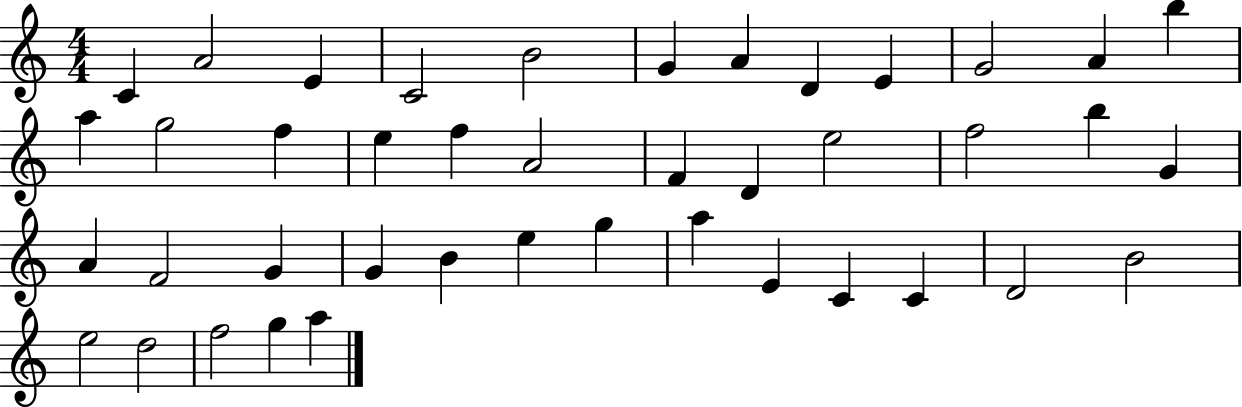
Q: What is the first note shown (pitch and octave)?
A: C4